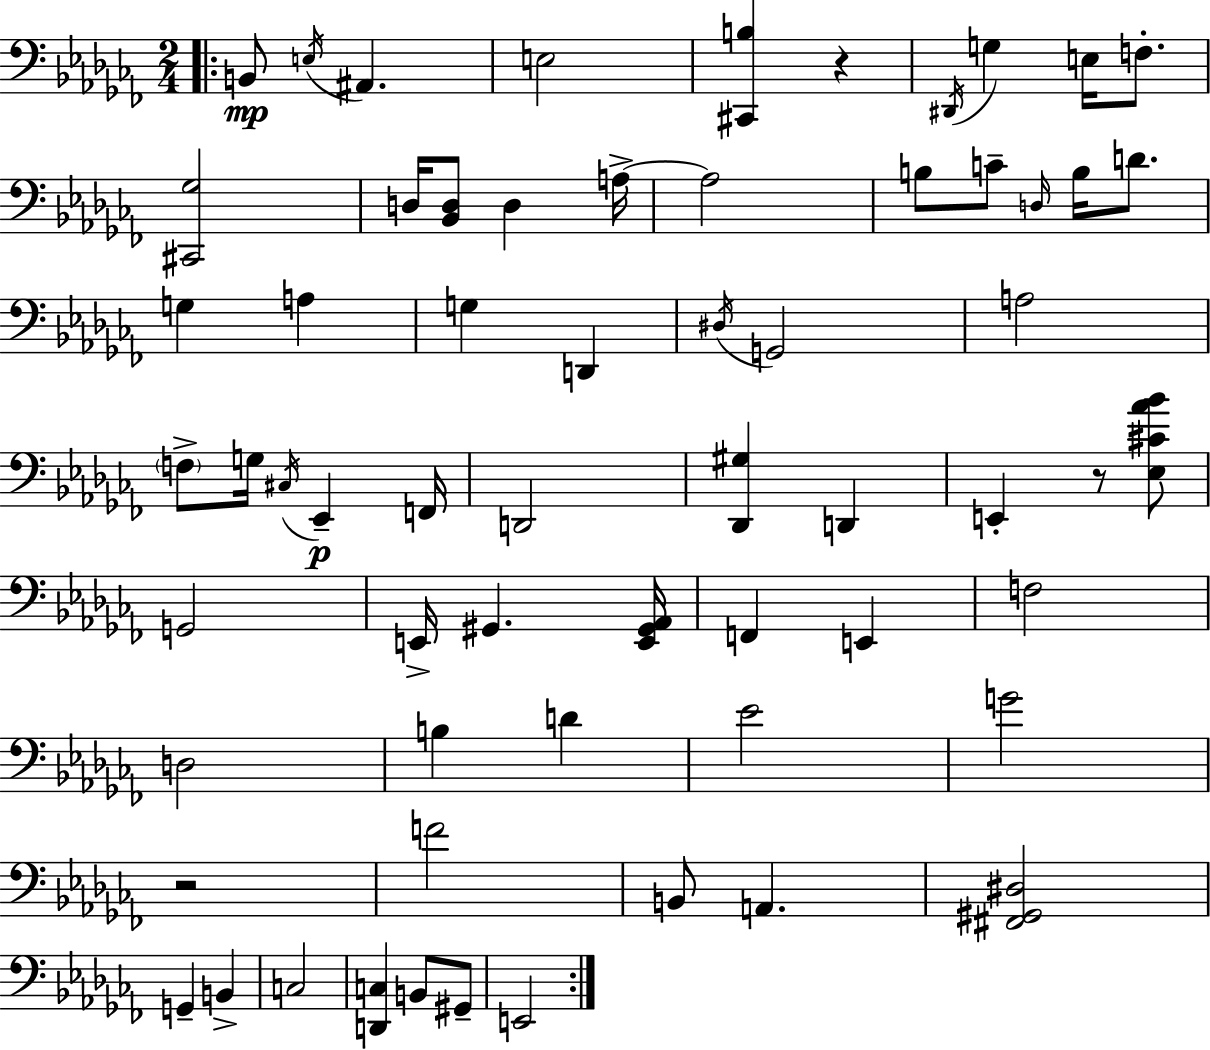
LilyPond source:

{
  \clef bass
  \numericTimeSignature
  \time 2/4
  \key aes \minor
  \repeat volta 2 { \bar ".|:" b,8\mp \acciaccatura { e16 } ais,4. | e2 | <cis, b>4 r4 | \acciaccatura { dis,16 } g4 e16 f8.-. | \break <cis, ges>2 | d16 <bes, d>8 d4 a16->~ | a2 | b8 c'8-- \grace { d16 } b16 d'8. | \break g4 a4 | g4 d,4 | \acciaccatura { dis16 } g,2 | a2 | \break \parenthesize f8-> g16 \acciaccatura { cis16 } ees,4--\p f,16 | d,2 | <des, gis>4 d,4 | e,4-. r8 <ees cis' aes' bes'>8 | \break g,2 | e,16-> gis,4. <e, gis, aes,>16 | f,4 e,4 | f2 | \break d2 | b4 d'4 | ees'2 | g'2 | \break r2 | f'2 | b,8 a,4. | <fis, gis, dis>2 | \break g,4-- b,4-> | c2 | <d, c>4 b,8 gis,8-- | e,2 | \break }
}